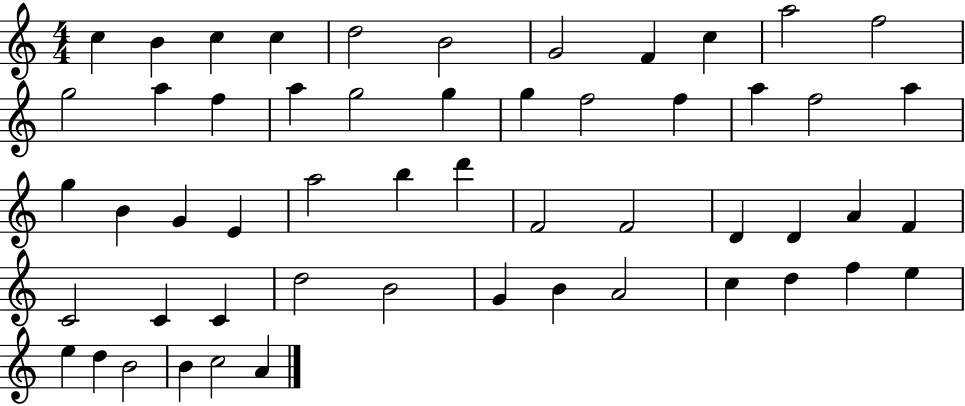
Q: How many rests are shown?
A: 0